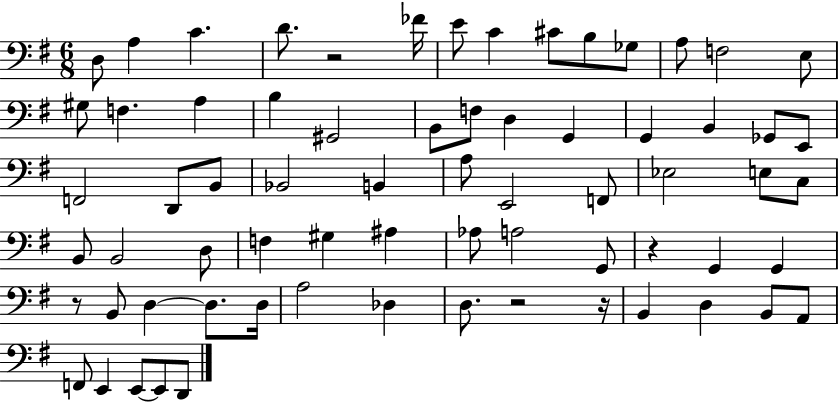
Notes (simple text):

D3/e A3/q C4/q. D4/e. R/h Fb4/s E4/e C4/q C#4/e B3/e Gb3/e A3/e F3/h E3/e G#3/e F3/q. A3/q B3/q G#2/h B2/e F3/e D3/q G2/q G2/q B2/q Gb2/e E2/e F2/h D2/e B2/e Bb2/h B2/q A3/e E2/h F2/e Eb3/h E3/e C3/e B2/e B2/h D3/e F3/q G#3/q A#3/q Ab3/e A3/h G2/e R/q G2/q G2/q R/e B2/e D3/q D3/e. D3/s A3/h Db3/q D3/e. R/h R/s B2/q D3/q B2/e A2/e F2/e E2/q E2/e E2/e D2/e